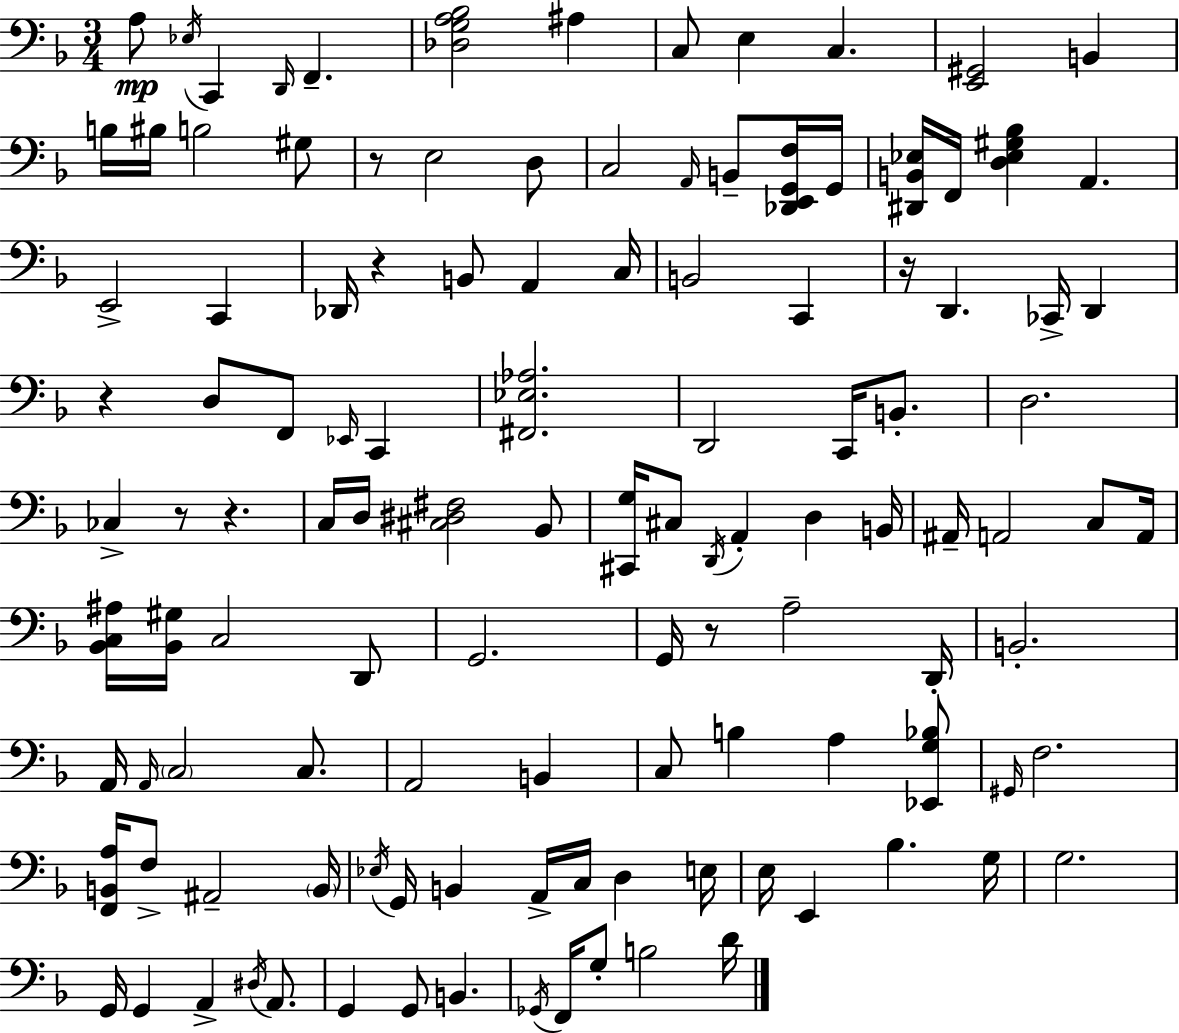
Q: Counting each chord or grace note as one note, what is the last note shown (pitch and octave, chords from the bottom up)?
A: D4